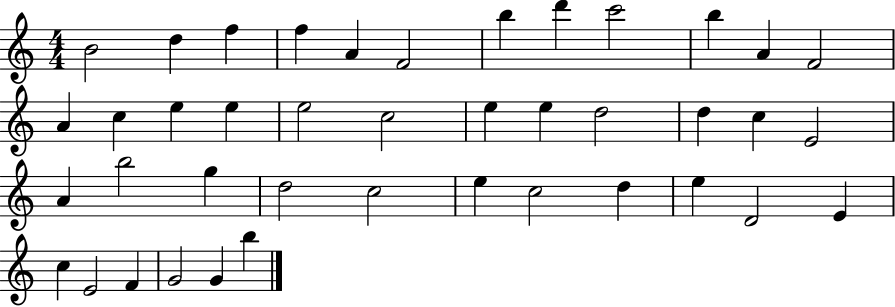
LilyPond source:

{
  \clef treble
  \numericTimeSignature
  \time 4/4
  \key c \major
  b'2 d''4 f''4 | f''4 a'4 f'2 | b''4 d'''4 c'''2 | b''4 a'4 f'2 | \break a'4 c''4 e''4 e''4 | e''2 c''2 | e''4 e''4 d''2 | d''4 c''4 e'2 | \break a'4 b''2 g''4 | d''2 c''2 | e''4 c''2 d''4 | e''4 d'2 e'4 | \break c''4 e'2 f'4 | g'2 g'4 b''4 | \bar "|."
}